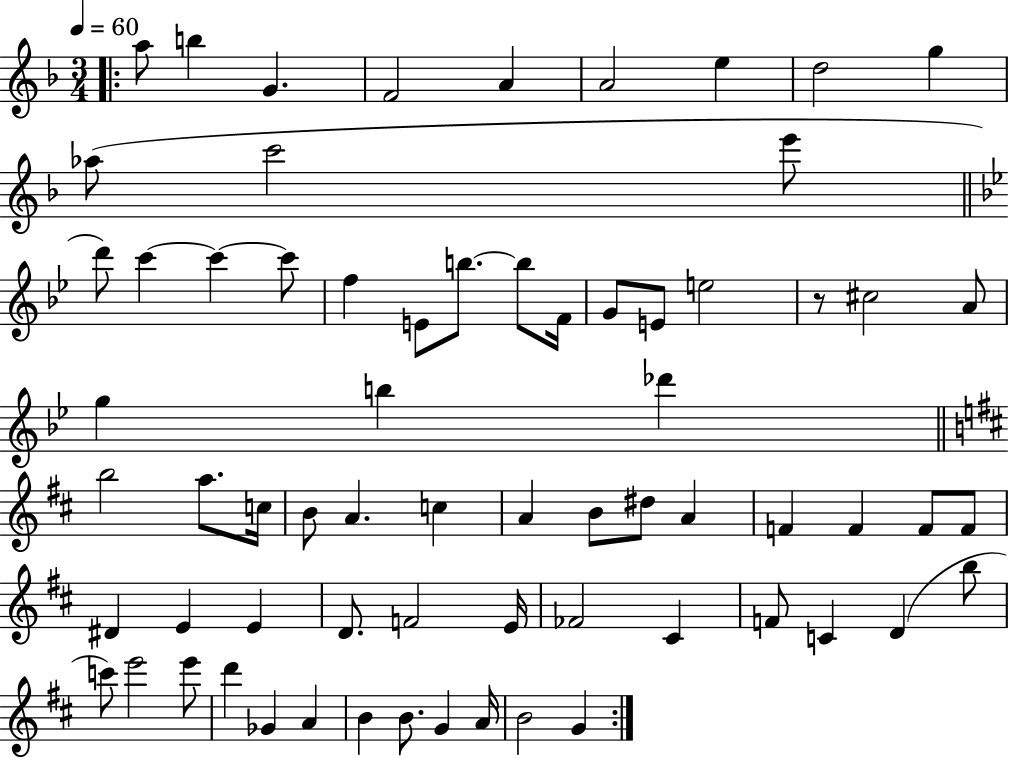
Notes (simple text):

A5/e B5/q G4/q. F4/h A4/q A4/h E5/q D5/h G5/q Ab5/e C6/h E6/e D6/e C6/q C6/q C6/e F5/q E4/e B5/e. B5/e F4/s G4/e E4/e E5/h R/e C#5/h A4/e G5/q B5/q Db6/q B5/h A5/e. C5/s B4/e A4/q. C5/q A4/q B4/e D#5/e A4/q F4/q F4/q F4/e F4/e D#4/q E4/q E4/q D4/e. F4/h E4/s Fb4/h C#4/q F4/e C4/q D4/q B5/e C6/e E6/h E6/e D6/q Gb4/q A4/q B4/q B4/e. G4/q A4/s B4/h G4/q